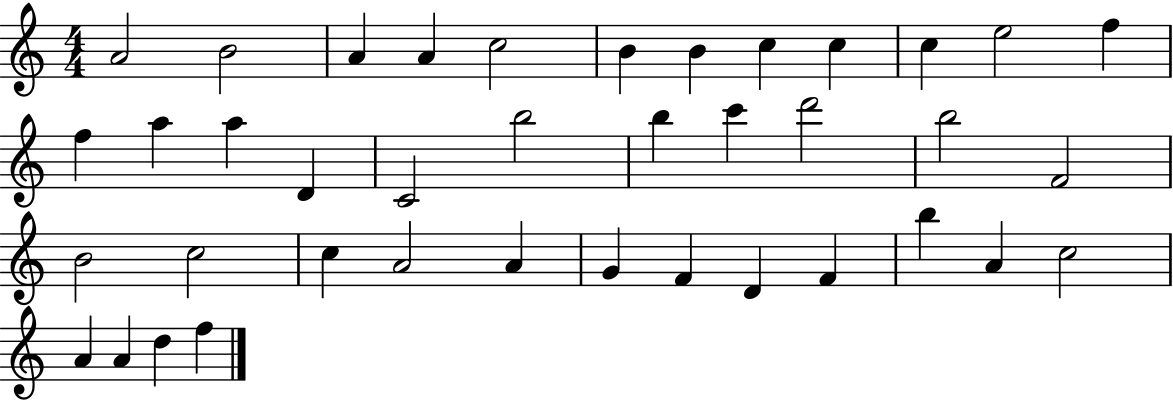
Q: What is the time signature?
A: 4/4